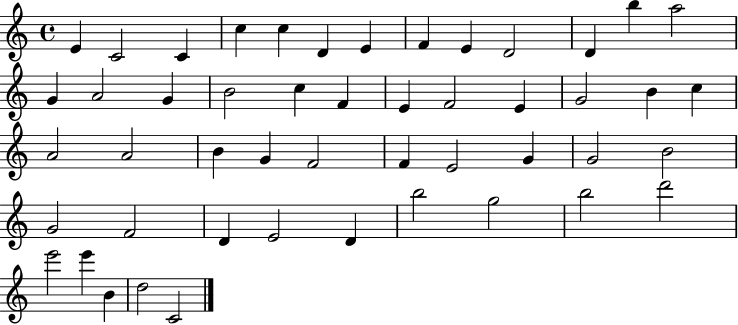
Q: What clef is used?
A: treble